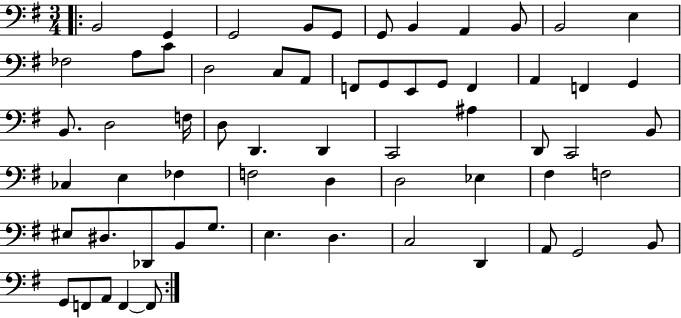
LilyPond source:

{
  \clef bass
  \numericTimeSignature
  \time 3/4
  \key g \major
  \repeat volta 2 { \bar ".|:" b,2 g,4 | g,2 b,8 g,8 | g,8 b,4 a,4 b,8 | b,2 e4 | \break fes2 a8 c'8 | d2 c8 a,8 | f,8 g,8 e,8 g,8 f,4 | a,4 f,4 g,4 | \break b,8. d2 f16 | d8 d,4. d,4 | c,2 ais4 | d,8 c,2 b,8 | \break ces4 e4 fes4 | f2 d4 | d2 ees4 | fis4 f2 | \break eis8 dis8. des,8 b,8 g8. | e4. d4. | c2 d,4 | a,8 g,2 b,8 | \break g,8 f,8 a,8 f,4~ f,8 | }
}